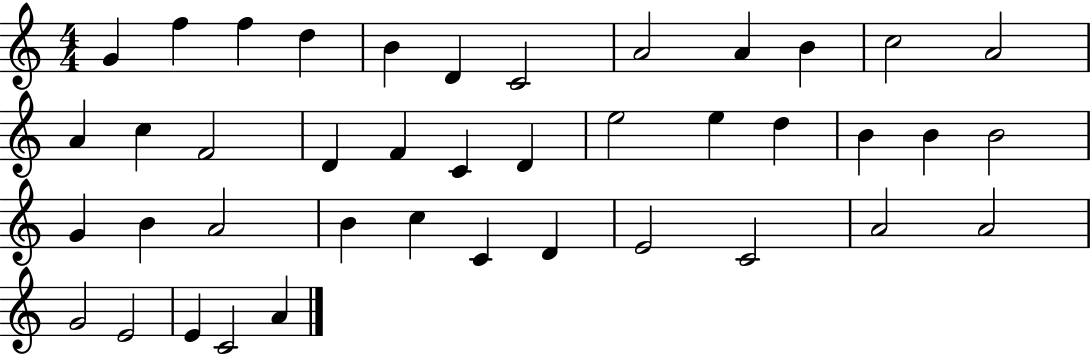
X:1
T:
M:4/4
L:1/8
K:C
G2 f2 f2 d2 | B2 D2 C4 | A4 A2 B2 | c4 A4 |
A2 c2 F4 | D2 F2 C2 D2 | e4 e2 d2 | B2 B2 B4 |
G2 B2 A4 | B2 c2 C2 D2 | E4 C4 | A4 A4 |
G4 E4 | E2 C4 A2 |]